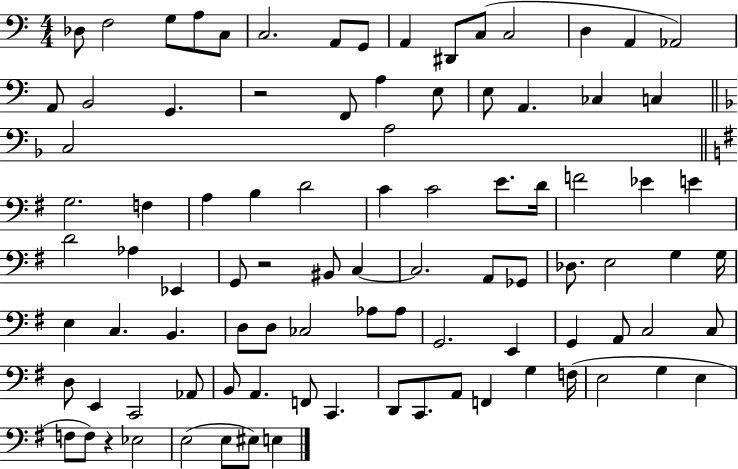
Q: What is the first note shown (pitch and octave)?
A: Db3